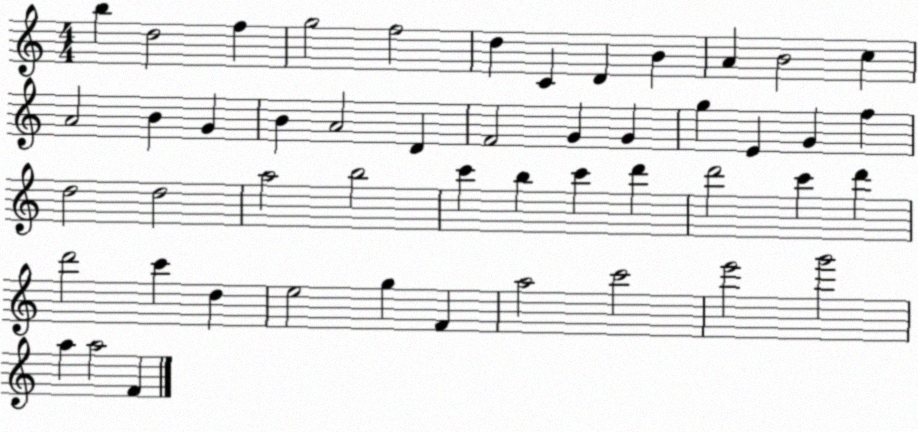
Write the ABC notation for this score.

X:1
T:
M:4/4
L:1/8
K:C
b2 d4 f2 | g4 f4 | d2 C2 D2 B2 | A2 B4 c2 |
A4 B2 G2 | B2 A4 D2 | F4 G2 G2 | g2 E2 G2 f2 |
d4 d4 | a4 b4 | c'2 b2 c'2 d'2 | d'4 c'2 d'2 |
d'4 c'2 d2 | e4 g2 F2 | a4 c'4 | e'4 g'4 |
a2 a4 F2 |]